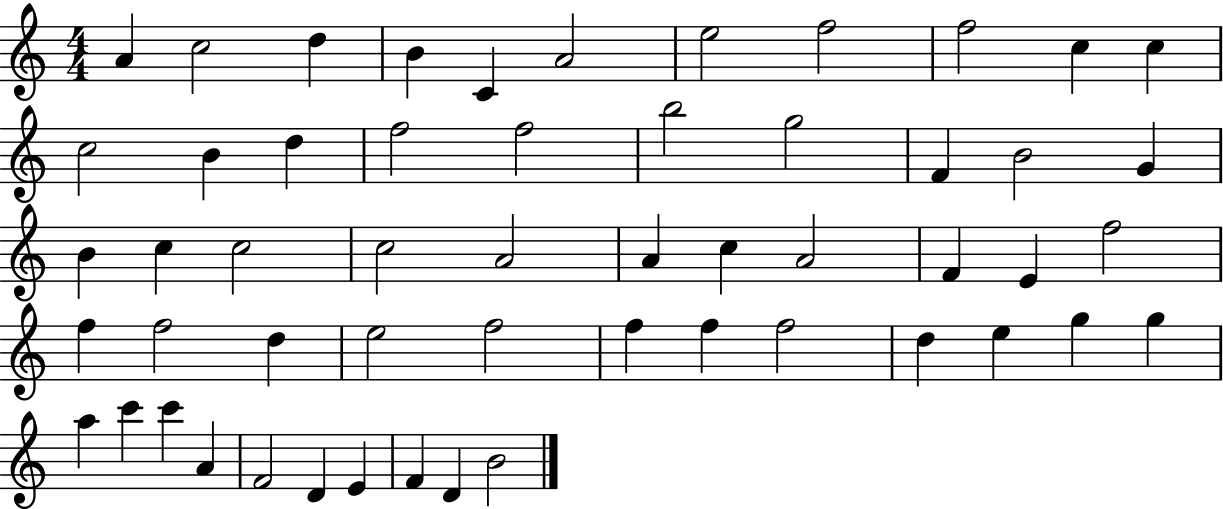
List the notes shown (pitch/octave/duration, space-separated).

A4/q C5/h D5/q B4/q C4/q A4/h E5/h F5/h F5/h C5/q C5/q C5/h B4/q D5/q F5/h F5/h B5/h G5/h F4/q B4/h G4/q B4/q C5/q C5/h C5/h A4/h A4/q C5/q A4/h F4/q E4/q F5/h F5/q F5/h D5/q E5/h F5/h F5/q F5/q F5/h D5/q E5/q G5/q G5/q A5/q C6/q C6/q A4/q F4/h D4/q E4/q F4/q D4/q B4/h